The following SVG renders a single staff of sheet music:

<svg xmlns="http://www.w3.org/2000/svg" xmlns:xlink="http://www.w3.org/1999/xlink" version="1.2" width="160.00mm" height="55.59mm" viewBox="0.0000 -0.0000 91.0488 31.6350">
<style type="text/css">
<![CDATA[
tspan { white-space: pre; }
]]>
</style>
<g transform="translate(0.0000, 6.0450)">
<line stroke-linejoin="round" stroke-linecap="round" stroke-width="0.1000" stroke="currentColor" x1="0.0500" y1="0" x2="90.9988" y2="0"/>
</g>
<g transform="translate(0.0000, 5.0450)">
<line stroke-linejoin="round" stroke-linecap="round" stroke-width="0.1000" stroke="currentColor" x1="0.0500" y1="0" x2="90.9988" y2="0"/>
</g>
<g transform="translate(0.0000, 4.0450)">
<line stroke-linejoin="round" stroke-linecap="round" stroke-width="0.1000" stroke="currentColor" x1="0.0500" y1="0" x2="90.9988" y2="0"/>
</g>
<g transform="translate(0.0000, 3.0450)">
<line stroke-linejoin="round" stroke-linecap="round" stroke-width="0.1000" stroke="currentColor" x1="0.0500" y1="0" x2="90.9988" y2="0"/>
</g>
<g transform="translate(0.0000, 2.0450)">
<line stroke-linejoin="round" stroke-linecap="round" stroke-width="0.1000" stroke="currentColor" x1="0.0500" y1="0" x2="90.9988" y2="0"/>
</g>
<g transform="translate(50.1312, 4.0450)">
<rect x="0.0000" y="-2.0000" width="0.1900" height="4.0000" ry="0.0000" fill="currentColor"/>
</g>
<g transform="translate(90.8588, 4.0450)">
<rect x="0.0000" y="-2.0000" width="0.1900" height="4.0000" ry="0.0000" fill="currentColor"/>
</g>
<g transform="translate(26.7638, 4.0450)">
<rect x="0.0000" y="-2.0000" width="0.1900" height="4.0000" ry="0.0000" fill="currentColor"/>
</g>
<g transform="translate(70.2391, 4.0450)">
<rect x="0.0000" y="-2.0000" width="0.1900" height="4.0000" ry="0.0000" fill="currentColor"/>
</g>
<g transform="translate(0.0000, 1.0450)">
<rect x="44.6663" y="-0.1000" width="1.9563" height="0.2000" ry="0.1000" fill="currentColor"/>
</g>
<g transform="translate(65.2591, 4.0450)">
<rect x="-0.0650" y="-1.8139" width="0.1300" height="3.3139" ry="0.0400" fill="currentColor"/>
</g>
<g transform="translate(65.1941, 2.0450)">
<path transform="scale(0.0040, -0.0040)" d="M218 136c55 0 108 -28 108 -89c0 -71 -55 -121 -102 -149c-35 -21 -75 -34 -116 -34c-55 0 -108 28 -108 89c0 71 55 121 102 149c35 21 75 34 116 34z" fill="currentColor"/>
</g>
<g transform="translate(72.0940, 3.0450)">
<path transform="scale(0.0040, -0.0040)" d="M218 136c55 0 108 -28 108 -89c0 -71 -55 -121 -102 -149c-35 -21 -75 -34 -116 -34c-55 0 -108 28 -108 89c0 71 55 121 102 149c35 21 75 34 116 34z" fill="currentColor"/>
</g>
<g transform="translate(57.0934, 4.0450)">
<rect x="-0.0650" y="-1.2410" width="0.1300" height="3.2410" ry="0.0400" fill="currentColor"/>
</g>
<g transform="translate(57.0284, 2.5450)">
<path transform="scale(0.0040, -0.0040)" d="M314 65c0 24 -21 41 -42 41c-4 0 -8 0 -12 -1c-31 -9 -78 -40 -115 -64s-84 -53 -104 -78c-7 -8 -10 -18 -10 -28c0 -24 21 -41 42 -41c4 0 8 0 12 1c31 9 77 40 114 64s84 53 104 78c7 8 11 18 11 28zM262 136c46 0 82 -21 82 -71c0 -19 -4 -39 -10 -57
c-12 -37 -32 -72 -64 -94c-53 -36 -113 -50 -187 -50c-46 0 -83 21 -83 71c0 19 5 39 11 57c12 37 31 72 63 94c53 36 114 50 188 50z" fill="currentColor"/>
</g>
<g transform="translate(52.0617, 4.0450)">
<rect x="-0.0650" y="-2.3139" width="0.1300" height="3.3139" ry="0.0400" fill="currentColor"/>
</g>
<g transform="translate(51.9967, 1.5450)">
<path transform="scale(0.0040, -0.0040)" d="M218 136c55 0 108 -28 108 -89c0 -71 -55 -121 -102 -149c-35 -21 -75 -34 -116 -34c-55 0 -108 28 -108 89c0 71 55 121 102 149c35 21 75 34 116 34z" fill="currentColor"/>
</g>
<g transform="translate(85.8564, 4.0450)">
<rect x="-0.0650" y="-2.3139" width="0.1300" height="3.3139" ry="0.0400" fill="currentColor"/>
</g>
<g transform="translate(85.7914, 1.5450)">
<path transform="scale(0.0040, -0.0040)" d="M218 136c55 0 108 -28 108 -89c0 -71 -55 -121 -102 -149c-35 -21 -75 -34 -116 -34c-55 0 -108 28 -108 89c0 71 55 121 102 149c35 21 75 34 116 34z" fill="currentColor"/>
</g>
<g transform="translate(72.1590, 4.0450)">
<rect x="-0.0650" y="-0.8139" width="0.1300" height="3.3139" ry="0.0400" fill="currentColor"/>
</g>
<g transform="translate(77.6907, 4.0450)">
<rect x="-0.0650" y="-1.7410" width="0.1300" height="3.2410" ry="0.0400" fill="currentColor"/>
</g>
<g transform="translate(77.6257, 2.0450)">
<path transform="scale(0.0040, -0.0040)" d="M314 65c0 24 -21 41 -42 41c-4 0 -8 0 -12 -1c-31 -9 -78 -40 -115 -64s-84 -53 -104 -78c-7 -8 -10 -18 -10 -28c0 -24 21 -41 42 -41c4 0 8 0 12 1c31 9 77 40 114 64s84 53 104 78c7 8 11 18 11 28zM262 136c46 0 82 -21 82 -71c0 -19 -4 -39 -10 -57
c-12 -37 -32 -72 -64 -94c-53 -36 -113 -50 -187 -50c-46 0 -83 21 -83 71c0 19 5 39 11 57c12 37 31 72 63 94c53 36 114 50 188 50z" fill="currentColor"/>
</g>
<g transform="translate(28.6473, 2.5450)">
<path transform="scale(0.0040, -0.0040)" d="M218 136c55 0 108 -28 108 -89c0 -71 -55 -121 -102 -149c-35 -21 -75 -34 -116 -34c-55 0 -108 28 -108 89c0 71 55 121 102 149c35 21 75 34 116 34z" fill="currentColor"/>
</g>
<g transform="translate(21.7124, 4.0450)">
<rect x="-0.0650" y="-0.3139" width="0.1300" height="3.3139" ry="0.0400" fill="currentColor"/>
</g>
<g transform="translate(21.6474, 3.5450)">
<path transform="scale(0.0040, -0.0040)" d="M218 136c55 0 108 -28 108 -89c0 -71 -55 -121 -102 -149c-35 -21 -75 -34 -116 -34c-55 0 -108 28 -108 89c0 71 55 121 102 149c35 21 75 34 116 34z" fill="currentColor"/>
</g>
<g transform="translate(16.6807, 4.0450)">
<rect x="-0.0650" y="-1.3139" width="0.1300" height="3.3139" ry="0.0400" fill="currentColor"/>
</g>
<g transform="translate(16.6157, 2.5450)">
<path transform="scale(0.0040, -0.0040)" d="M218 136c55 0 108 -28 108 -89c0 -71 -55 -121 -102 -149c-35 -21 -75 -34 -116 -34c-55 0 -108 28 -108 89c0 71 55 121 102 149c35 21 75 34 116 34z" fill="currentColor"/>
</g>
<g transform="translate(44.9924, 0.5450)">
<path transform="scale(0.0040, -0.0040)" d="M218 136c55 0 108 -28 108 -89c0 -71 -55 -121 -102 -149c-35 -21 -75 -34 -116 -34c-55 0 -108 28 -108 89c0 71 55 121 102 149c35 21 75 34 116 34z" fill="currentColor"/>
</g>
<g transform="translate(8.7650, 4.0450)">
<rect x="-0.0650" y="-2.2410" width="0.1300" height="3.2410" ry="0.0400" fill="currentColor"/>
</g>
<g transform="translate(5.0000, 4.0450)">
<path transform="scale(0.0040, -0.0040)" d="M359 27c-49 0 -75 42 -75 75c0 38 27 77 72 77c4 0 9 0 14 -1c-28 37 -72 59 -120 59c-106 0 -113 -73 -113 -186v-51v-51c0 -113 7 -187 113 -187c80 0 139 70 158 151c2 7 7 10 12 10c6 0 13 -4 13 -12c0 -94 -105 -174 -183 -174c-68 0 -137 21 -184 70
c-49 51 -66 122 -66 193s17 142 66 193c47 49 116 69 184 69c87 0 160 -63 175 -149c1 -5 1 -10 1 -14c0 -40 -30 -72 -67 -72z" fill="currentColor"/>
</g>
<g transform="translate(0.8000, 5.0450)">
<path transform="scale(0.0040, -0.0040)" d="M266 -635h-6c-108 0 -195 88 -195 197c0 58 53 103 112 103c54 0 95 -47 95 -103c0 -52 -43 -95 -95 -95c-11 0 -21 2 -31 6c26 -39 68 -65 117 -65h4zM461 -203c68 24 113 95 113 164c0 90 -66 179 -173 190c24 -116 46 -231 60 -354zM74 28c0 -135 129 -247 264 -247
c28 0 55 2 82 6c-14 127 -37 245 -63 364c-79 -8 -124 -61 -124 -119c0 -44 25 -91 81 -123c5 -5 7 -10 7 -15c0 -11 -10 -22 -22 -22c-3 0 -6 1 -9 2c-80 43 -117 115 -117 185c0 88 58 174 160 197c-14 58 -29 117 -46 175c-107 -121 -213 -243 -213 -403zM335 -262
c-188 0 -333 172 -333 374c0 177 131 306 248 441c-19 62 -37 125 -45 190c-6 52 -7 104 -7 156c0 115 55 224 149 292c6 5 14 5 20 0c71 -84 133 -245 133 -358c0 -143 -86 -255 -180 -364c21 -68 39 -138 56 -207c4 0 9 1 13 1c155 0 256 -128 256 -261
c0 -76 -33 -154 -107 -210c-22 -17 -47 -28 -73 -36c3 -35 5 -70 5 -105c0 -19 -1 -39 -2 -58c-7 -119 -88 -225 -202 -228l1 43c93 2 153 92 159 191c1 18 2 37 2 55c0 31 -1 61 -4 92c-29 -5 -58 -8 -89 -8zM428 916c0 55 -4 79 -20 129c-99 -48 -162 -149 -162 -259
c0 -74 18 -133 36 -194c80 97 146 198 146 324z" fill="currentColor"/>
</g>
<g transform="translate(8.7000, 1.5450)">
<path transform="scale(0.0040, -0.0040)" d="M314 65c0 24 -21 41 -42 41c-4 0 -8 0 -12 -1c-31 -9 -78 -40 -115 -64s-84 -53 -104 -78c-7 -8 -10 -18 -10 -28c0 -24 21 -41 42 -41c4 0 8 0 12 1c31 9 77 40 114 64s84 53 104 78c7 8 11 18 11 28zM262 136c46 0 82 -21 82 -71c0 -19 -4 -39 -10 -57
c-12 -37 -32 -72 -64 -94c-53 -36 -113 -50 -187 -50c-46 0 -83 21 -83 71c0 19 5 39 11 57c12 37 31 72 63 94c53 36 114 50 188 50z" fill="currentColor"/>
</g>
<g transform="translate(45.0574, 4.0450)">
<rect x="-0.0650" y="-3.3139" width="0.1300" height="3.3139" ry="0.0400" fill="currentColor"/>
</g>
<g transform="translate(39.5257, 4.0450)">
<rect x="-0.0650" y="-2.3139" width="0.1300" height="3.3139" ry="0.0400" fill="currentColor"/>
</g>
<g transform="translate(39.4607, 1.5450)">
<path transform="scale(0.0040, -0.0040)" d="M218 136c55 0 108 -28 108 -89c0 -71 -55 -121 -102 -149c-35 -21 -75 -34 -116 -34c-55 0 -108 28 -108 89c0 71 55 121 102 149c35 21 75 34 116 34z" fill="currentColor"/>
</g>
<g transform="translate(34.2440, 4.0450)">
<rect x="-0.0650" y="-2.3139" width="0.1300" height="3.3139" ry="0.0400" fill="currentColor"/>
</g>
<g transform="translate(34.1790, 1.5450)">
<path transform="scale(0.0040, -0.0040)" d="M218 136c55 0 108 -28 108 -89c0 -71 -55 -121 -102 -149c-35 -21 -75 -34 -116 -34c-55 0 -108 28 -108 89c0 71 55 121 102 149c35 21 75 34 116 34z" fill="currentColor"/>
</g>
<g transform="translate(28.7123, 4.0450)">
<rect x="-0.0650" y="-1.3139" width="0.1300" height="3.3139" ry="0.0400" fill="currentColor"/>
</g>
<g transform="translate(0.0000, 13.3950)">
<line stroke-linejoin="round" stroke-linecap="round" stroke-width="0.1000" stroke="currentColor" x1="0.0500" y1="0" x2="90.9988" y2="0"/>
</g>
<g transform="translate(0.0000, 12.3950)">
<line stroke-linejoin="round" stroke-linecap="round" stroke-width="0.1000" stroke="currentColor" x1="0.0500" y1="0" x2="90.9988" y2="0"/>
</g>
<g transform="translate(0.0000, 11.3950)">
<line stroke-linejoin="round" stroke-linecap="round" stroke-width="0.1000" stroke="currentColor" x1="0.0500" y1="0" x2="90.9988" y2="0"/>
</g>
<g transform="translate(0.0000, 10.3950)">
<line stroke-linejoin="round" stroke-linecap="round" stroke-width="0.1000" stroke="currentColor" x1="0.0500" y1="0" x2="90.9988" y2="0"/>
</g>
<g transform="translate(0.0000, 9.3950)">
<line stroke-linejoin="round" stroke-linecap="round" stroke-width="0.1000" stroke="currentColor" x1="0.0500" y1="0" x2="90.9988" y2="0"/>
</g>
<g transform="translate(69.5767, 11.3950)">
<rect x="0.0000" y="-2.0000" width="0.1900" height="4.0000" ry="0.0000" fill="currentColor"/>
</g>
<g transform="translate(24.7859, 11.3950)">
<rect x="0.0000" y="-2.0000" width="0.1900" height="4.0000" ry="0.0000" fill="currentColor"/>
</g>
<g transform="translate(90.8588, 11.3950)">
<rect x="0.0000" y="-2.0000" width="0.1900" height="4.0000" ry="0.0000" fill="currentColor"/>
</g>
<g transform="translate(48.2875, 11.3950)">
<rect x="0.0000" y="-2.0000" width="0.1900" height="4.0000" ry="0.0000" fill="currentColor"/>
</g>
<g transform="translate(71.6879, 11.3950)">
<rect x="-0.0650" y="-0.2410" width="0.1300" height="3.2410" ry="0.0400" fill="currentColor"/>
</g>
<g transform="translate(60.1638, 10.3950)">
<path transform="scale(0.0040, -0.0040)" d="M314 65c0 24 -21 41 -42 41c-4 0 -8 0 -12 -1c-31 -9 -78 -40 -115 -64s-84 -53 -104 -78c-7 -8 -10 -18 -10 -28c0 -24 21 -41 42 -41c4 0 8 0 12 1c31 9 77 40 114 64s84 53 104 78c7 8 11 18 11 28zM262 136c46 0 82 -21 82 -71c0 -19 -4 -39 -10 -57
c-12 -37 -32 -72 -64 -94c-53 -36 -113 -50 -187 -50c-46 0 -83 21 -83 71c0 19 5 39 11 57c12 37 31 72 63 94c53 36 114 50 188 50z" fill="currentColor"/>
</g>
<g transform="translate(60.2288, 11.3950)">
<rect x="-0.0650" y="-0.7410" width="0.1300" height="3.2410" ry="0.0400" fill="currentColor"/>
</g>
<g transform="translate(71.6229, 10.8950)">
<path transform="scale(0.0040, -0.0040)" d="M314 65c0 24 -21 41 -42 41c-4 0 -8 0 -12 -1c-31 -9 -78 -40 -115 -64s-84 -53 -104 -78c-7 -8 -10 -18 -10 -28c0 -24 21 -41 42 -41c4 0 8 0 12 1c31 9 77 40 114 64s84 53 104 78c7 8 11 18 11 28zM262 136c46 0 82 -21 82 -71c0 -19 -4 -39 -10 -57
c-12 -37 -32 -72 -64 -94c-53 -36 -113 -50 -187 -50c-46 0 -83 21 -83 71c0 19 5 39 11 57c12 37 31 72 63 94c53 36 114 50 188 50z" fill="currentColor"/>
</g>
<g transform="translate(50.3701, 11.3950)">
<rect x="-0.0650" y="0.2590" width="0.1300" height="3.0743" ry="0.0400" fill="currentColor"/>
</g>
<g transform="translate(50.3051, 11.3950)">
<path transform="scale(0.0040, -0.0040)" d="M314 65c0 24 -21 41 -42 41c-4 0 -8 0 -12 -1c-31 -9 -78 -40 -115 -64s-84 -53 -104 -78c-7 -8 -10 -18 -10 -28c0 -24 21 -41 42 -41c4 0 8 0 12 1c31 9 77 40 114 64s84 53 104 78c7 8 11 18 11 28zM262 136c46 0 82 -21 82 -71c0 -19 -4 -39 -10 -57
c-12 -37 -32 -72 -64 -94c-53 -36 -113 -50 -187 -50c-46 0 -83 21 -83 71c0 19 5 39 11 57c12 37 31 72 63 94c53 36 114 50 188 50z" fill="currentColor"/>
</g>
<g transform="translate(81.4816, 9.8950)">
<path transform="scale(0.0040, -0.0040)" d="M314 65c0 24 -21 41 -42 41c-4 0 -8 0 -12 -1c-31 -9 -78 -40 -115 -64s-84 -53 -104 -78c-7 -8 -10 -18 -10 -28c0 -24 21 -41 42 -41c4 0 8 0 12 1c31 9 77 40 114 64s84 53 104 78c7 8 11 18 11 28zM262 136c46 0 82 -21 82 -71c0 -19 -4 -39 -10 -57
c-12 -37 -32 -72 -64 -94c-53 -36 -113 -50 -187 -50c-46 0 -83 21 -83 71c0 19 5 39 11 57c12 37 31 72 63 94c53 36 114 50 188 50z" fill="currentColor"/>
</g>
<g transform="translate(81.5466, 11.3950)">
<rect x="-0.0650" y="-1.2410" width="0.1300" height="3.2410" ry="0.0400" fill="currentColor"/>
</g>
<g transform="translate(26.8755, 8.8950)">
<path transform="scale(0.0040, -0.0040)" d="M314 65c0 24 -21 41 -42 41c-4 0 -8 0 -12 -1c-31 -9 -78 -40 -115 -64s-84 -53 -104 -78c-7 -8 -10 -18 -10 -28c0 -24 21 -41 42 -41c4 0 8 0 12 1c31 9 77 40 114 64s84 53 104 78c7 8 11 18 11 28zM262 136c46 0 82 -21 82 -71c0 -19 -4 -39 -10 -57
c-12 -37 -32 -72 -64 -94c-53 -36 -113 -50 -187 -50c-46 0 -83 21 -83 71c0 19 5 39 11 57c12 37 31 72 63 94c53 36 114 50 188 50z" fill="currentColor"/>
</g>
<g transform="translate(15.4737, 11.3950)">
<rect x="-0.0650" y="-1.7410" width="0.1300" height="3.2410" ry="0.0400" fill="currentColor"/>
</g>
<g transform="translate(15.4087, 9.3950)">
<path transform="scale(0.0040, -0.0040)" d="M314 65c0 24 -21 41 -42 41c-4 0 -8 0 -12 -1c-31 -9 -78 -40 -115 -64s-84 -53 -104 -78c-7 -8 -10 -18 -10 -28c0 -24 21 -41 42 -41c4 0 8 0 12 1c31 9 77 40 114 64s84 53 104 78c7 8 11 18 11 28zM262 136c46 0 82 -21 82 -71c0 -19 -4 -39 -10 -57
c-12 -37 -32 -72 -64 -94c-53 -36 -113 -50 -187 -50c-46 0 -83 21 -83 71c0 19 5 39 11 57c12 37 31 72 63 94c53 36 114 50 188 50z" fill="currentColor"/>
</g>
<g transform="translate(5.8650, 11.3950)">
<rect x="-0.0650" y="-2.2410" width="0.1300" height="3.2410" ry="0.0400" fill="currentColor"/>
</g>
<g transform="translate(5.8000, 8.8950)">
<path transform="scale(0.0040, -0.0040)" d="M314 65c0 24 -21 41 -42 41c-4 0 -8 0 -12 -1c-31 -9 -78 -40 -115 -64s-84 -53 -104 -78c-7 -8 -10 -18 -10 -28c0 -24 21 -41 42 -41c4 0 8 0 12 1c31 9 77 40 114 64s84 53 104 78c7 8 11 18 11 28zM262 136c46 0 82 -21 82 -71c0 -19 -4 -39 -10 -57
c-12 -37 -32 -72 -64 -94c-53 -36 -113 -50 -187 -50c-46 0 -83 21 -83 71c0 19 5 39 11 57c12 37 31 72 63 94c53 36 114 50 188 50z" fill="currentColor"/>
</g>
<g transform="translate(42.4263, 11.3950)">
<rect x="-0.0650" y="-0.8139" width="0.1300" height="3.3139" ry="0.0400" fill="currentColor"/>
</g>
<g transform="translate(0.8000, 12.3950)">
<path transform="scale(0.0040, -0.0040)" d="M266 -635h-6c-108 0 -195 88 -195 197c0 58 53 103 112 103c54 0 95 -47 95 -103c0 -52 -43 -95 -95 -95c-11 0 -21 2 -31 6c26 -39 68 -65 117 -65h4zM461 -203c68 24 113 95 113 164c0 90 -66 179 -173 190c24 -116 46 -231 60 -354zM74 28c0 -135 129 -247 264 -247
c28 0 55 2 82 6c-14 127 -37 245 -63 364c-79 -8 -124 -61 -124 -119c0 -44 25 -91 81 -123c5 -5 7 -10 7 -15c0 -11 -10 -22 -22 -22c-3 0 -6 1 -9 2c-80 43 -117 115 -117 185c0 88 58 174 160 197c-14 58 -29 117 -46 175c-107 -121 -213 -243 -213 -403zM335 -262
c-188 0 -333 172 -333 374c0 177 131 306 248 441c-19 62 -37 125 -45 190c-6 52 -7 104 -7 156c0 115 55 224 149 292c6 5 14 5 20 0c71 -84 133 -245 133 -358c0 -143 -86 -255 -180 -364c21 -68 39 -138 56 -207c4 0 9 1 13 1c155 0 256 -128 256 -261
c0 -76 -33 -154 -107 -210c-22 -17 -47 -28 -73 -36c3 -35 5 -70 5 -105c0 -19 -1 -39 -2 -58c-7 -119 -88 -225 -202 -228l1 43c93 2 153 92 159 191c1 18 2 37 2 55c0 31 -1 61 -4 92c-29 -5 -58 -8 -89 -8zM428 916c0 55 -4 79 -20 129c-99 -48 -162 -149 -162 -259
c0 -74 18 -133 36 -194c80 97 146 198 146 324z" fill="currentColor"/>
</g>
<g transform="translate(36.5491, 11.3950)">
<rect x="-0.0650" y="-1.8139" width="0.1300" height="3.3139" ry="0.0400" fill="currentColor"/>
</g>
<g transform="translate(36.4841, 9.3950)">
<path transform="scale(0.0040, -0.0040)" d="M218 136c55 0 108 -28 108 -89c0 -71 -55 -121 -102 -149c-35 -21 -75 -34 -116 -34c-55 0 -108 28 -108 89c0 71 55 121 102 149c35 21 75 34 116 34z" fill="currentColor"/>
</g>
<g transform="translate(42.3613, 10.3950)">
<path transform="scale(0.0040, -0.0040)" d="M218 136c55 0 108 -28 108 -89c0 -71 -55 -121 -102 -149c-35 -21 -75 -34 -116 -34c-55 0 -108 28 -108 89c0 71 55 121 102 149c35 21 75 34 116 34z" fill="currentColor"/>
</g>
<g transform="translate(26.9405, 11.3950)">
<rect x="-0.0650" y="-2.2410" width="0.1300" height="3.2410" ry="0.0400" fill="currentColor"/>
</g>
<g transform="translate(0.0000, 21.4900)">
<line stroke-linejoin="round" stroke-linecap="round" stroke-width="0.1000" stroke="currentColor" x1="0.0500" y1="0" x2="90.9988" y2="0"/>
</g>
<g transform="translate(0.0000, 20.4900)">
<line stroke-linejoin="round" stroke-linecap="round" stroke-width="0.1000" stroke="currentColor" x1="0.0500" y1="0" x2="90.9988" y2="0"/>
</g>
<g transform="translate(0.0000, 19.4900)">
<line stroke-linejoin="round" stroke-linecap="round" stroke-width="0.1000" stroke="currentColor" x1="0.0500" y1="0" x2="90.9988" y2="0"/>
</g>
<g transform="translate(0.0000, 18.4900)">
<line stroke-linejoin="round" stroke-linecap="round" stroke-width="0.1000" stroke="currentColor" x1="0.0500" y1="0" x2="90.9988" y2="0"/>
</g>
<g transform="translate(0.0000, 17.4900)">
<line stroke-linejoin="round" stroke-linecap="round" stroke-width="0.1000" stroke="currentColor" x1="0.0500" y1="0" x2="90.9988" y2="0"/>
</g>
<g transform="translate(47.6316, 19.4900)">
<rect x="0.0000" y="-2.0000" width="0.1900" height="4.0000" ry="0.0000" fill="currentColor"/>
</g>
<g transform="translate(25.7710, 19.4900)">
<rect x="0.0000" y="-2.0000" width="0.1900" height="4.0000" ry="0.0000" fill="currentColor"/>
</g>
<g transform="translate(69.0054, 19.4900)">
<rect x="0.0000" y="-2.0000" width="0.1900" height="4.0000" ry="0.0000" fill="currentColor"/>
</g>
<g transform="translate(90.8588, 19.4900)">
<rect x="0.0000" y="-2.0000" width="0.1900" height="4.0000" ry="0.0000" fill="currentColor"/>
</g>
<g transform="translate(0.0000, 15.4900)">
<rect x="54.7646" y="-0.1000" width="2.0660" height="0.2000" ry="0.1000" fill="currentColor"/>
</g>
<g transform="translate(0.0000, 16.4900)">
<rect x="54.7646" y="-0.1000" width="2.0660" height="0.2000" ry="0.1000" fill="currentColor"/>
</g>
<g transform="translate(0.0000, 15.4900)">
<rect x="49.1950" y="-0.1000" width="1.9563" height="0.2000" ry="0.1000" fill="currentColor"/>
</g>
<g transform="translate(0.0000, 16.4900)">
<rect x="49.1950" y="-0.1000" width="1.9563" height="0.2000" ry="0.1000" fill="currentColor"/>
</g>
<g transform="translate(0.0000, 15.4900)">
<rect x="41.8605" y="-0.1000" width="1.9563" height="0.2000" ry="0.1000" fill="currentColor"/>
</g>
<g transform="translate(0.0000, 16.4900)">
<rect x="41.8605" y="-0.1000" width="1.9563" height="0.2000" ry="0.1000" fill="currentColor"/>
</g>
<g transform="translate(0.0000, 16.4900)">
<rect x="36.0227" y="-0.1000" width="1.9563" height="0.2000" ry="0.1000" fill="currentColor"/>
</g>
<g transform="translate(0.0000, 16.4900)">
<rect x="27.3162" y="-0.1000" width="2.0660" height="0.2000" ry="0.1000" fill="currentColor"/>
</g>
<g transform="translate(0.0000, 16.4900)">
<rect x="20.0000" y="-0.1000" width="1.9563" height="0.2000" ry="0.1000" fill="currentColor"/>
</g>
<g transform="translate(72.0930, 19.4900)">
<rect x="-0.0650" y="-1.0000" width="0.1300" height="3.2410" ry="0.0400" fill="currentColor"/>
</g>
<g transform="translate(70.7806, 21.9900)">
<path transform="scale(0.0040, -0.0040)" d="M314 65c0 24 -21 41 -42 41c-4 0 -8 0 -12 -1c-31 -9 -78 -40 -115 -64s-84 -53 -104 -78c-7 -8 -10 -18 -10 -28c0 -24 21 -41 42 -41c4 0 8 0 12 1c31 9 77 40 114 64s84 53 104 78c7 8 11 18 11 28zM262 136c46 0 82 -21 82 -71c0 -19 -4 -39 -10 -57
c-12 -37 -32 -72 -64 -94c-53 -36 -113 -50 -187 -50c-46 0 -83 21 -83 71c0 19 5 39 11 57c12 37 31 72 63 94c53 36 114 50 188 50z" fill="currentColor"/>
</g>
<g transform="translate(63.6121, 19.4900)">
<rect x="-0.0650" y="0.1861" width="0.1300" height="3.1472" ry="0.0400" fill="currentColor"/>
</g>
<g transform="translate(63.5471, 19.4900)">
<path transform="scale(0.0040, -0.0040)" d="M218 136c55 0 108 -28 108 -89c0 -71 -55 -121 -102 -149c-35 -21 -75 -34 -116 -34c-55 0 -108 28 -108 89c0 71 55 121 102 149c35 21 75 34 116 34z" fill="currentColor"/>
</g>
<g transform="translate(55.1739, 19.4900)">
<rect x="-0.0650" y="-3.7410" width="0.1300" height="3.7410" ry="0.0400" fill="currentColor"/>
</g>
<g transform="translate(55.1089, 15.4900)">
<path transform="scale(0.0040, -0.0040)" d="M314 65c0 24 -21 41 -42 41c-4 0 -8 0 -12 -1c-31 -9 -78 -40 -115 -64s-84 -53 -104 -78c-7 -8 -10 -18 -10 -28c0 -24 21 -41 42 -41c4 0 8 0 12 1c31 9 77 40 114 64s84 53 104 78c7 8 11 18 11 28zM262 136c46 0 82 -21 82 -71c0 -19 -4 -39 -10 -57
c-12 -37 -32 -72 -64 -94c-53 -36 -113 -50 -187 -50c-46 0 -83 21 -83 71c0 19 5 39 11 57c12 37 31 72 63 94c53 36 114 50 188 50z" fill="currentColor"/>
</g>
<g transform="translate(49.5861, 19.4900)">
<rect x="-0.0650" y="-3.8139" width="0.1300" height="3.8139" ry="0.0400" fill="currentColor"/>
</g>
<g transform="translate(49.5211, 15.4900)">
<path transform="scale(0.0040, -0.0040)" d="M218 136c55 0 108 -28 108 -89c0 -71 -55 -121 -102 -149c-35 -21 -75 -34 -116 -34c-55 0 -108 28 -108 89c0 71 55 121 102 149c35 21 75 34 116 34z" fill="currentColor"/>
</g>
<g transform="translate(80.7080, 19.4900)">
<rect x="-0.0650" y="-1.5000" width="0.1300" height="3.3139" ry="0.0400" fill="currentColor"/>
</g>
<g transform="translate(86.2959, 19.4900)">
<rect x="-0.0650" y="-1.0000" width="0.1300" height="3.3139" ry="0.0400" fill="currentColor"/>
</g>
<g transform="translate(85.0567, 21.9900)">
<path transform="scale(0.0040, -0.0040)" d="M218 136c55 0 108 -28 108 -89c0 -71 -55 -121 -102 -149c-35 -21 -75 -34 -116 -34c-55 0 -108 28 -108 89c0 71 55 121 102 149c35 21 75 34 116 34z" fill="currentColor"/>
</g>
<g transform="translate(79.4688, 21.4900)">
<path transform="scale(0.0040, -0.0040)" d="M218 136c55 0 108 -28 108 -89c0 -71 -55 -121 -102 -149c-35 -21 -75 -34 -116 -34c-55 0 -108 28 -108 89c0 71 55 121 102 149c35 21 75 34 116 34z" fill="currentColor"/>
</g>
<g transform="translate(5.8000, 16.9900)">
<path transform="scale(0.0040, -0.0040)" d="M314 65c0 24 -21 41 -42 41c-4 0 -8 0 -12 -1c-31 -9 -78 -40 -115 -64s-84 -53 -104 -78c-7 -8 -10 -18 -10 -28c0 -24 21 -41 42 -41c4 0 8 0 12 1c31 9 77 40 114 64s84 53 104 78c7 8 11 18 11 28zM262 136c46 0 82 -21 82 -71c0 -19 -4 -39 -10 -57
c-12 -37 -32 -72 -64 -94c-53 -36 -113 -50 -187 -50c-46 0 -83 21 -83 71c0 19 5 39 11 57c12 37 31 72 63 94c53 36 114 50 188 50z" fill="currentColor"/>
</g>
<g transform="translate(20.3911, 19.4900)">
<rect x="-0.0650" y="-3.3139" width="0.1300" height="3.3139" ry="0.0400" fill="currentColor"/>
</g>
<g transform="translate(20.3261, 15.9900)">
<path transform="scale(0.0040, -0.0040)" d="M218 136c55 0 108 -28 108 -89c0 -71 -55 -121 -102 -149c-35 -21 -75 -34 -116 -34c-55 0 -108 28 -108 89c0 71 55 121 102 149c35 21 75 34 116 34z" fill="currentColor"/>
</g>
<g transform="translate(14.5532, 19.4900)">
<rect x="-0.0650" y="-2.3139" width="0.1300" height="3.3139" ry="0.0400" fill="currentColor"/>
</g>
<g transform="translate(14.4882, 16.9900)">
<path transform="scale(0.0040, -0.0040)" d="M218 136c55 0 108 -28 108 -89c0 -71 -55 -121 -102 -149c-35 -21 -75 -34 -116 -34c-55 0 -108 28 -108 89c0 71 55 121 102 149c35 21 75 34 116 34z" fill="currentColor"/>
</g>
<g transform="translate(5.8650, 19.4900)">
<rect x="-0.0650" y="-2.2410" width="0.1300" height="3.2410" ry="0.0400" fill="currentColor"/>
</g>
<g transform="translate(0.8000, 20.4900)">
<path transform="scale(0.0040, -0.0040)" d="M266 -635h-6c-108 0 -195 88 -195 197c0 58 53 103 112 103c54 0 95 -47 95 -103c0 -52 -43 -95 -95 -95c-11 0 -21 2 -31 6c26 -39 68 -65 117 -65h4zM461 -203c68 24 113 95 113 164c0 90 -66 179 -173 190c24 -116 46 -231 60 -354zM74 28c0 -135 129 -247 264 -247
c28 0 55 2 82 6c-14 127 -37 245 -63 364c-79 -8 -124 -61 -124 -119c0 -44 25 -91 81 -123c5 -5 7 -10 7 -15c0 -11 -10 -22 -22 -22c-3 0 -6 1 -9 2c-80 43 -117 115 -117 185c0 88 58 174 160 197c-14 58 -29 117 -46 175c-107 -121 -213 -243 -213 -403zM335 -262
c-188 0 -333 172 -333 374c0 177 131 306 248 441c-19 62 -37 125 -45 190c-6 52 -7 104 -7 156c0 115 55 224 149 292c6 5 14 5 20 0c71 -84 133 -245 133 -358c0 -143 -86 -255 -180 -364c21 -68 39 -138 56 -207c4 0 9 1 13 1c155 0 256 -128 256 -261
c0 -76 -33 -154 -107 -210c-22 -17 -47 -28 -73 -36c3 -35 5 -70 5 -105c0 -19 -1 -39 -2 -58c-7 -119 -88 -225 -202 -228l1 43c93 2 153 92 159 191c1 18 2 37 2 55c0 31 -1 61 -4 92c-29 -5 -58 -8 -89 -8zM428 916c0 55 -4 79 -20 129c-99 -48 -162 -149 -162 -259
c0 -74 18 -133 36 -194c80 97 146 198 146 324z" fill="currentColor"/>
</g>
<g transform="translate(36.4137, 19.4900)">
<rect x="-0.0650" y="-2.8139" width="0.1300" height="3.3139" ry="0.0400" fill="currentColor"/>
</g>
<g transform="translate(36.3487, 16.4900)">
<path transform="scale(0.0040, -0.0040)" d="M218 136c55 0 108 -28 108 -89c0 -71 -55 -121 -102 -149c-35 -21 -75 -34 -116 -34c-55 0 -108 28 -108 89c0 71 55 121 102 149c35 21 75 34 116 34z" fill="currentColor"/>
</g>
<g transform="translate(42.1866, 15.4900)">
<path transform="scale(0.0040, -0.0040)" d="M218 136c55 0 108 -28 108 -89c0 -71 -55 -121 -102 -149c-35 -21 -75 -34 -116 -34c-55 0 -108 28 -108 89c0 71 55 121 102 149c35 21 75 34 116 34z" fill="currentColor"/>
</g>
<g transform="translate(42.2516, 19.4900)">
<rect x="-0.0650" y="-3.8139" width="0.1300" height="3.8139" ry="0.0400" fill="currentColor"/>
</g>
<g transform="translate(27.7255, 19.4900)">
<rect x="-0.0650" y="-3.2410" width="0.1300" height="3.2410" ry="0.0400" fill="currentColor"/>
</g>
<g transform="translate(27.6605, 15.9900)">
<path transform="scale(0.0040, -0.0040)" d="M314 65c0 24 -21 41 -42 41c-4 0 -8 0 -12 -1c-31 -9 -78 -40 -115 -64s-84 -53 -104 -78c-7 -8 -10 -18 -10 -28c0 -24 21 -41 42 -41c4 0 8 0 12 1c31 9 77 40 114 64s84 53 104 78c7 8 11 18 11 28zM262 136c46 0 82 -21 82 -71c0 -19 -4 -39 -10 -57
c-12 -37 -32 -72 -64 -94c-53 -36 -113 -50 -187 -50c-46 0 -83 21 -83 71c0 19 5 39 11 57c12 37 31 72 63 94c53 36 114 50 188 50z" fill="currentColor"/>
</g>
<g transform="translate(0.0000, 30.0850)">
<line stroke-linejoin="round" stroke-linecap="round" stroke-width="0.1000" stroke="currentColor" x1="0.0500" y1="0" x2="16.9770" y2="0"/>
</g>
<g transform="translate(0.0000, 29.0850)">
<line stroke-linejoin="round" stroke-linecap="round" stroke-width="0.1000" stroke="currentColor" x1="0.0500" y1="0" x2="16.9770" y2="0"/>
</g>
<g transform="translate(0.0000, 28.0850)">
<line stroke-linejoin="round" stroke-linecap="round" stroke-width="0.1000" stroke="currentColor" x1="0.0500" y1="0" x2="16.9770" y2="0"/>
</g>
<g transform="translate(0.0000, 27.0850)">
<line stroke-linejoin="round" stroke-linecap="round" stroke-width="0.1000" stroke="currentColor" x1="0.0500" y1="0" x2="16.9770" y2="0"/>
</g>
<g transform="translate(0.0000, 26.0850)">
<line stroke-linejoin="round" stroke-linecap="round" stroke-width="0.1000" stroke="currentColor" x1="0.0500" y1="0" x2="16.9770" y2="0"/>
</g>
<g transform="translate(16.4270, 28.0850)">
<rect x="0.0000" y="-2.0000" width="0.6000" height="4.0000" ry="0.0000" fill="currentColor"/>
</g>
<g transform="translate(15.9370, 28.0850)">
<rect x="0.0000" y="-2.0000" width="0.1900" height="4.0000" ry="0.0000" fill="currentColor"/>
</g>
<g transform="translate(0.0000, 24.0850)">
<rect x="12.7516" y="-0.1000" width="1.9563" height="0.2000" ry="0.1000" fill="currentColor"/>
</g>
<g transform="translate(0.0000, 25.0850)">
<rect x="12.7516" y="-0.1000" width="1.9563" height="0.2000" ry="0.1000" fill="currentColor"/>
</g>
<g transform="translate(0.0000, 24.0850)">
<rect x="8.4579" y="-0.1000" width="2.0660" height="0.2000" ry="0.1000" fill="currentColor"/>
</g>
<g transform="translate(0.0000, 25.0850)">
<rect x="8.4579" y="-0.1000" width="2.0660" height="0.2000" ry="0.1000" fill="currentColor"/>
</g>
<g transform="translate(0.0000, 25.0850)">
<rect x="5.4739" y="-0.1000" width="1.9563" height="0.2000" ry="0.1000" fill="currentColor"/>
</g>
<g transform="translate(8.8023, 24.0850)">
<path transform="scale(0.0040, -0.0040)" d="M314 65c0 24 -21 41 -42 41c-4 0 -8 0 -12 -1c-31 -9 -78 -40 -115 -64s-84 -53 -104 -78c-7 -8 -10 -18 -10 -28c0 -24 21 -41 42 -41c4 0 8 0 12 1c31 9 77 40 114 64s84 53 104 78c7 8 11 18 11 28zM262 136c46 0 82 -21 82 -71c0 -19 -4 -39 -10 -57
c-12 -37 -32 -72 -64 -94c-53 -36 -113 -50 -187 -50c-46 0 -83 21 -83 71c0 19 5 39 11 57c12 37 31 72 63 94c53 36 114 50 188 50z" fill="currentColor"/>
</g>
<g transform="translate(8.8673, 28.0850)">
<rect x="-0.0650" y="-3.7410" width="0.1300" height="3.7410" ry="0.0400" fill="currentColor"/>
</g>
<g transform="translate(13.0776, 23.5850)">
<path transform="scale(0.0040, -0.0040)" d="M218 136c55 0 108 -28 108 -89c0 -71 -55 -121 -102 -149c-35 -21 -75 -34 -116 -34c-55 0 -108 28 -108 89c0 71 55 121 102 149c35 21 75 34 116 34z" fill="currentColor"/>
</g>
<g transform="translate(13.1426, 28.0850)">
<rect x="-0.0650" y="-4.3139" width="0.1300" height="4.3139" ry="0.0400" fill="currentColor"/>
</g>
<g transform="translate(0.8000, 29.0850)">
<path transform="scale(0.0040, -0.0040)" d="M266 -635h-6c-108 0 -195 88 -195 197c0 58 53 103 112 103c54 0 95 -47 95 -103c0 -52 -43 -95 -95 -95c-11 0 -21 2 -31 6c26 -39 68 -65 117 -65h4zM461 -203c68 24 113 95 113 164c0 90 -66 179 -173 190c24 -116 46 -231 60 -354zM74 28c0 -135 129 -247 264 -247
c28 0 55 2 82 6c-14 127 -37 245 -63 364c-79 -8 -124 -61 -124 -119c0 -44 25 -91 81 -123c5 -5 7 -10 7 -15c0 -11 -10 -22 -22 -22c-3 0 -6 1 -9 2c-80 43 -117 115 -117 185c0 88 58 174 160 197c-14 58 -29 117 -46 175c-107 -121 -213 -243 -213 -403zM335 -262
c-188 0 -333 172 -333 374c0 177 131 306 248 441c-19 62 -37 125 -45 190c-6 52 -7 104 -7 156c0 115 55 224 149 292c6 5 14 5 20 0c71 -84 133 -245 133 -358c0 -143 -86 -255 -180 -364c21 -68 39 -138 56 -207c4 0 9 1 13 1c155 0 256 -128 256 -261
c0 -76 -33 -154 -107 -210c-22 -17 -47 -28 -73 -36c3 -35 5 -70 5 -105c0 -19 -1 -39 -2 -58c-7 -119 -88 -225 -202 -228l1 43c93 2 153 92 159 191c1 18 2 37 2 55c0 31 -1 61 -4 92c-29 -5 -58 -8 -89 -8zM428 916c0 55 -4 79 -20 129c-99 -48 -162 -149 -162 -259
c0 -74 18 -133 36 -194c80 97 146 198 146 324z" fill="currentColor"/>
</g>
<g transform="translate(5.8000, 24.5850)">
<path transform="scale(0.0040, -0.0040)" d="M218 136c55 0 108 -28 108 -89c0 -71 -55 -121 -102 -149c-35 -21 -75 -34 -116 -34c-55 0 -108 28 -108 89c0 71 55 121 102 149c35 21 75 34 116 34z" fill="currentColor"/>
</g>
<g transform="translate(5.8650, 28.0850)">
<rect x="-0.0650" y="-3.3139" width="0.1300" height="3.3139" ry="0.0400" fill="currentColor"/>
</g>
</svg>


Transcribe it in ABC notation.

X:1
T:
M:C
L:1/8
K:C
g4 e2 c2 | e2 g2 g2 b2 | g2 e4 f2 | d2 f4 g2 |
g4 f4 | g4 f2 d2 | B4 d4 | c4 e4 |
g4 g2 b2 | b4 a2 c'2 | c'2 c'4 B2 | D4 E2 D2 |
b2 c'4 d'2 |]